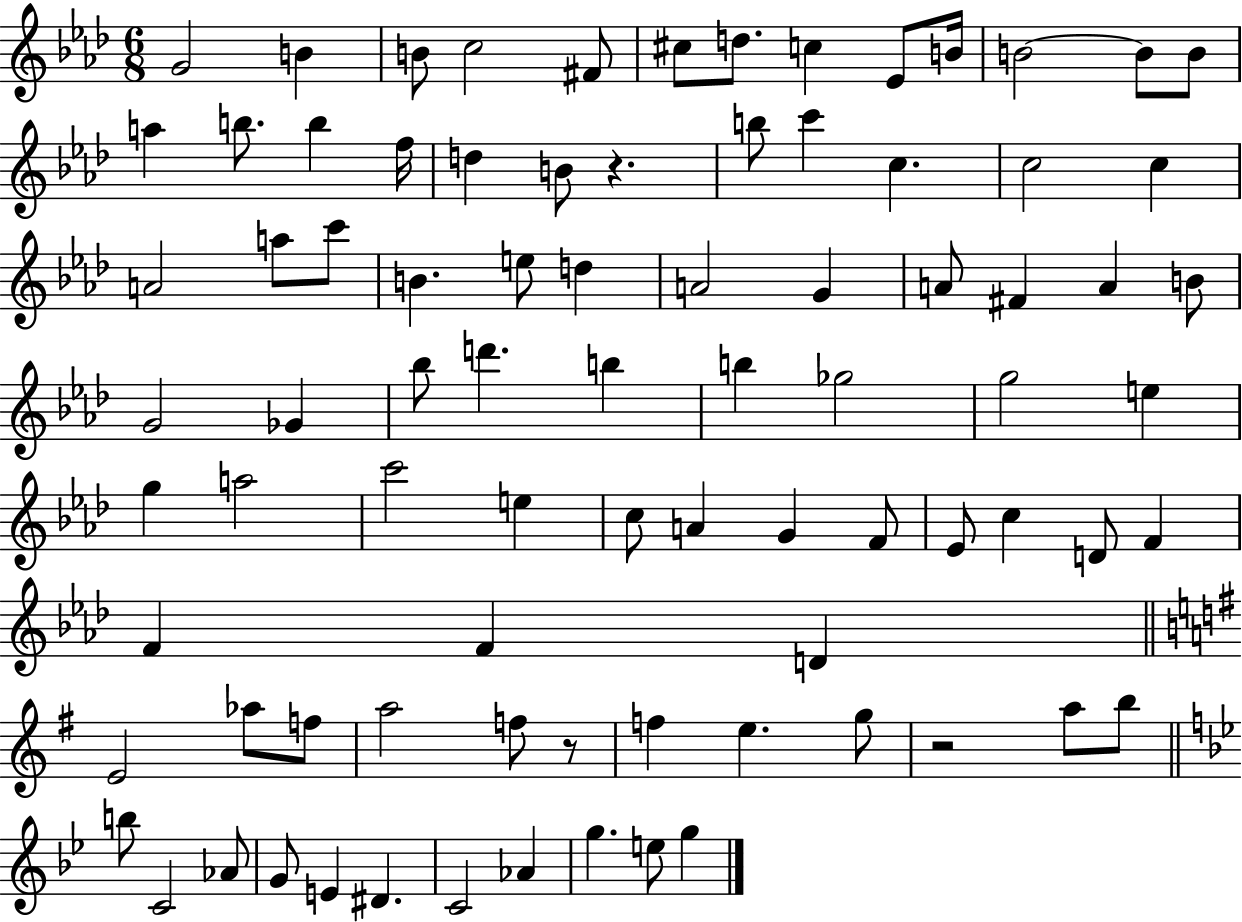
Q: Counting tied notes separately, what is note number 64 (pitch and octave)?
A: A5